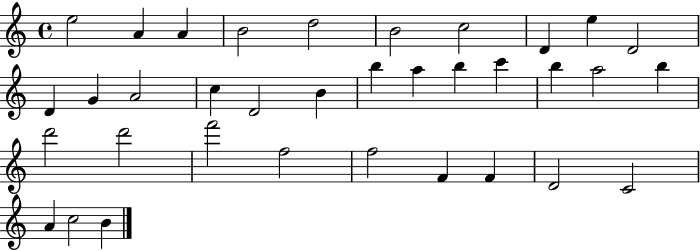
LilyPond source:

{
  \clef treble
  \time 4/4
  \defaultTimeSignature
  \key c \major
  e''2 a'4 a'4 | b'2 d''2 | b'2 c''2 | d'4 e''4 d'2 | \break d'4 g'4 a'2 | c''4 d'2 b'4 | b''4 a''4 b''4 c'''4 | b''4 a''2 b''4 | \break d'''2 d'''2 | f'''2 f''2 | f''2 f'4 f'4 | d'2 c'2 | \break a'4 c''2 b'4 | \bar "|."
}